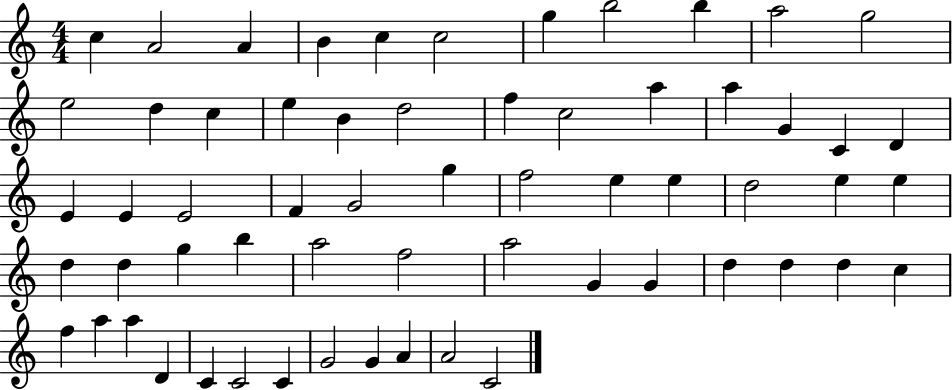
C5/q A4/h A4/q B4/q C5/q C5/h G5/q B5/h B5/q A5/h G5/h E5/h D5/q C5/q E5/q B4/q D5/h F5/q C5/h A5/q A5/q G4/q C4/q D4/q E4/q E4/q E4/h F4/q G4/h G5/q F5/h E5/q E5/q D5/h E5/q E5/q D5/q D5/q G5/q B5/q A5/h F5/h A5/h G4/q G4/q D5/q D5/q D5/q C5/q F5/q A5/q A5/q D4/q C4/q C4/h C4/q G4/h G4/q A4/q A4/h C4/h